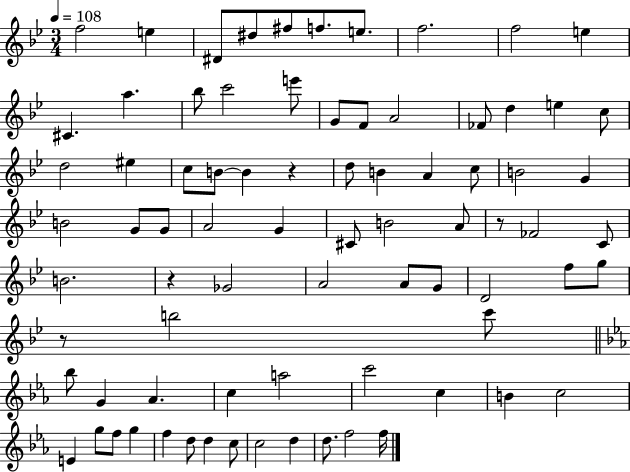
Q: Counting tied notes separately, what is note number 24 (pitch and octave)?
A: E#5